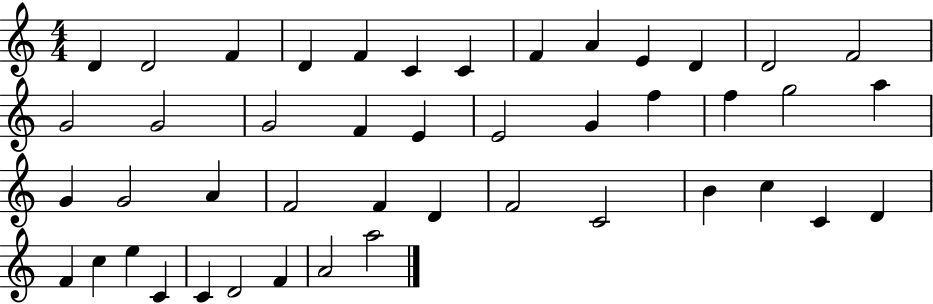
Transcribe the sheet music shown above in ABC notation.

X:1
T:
M:4/4
L:1/8
K:C
D2 D4 F2 | D2 F2 C2 C2 | F2 A2 E2 D2 | D4 F4 |
G4 G4 | G4 F2 E2 | E4 G2 f2 | f2 g4 a2 |
G2 G4 A2 | F4 F2 D2 | F4 C4 | B2 c2 C2 D2 |
F2 c2 e2 C2 | C2 D4 F2 | A4 a4 |]